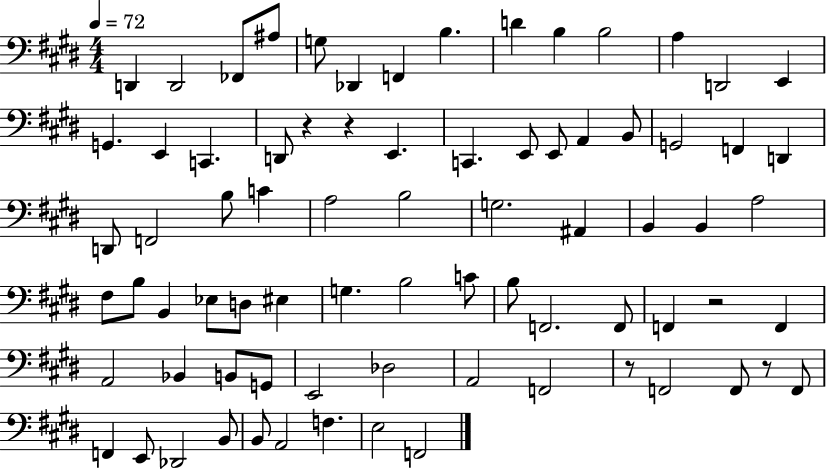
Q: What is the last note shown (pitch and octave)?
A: F2